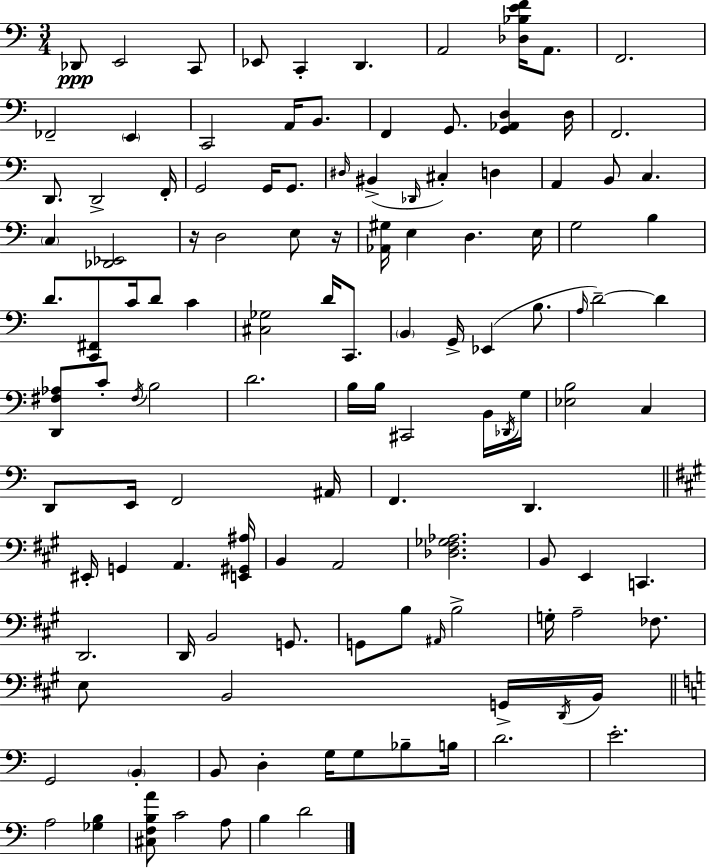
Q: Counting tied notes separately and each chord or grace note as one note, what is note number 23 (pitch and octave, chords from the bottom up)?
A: F2